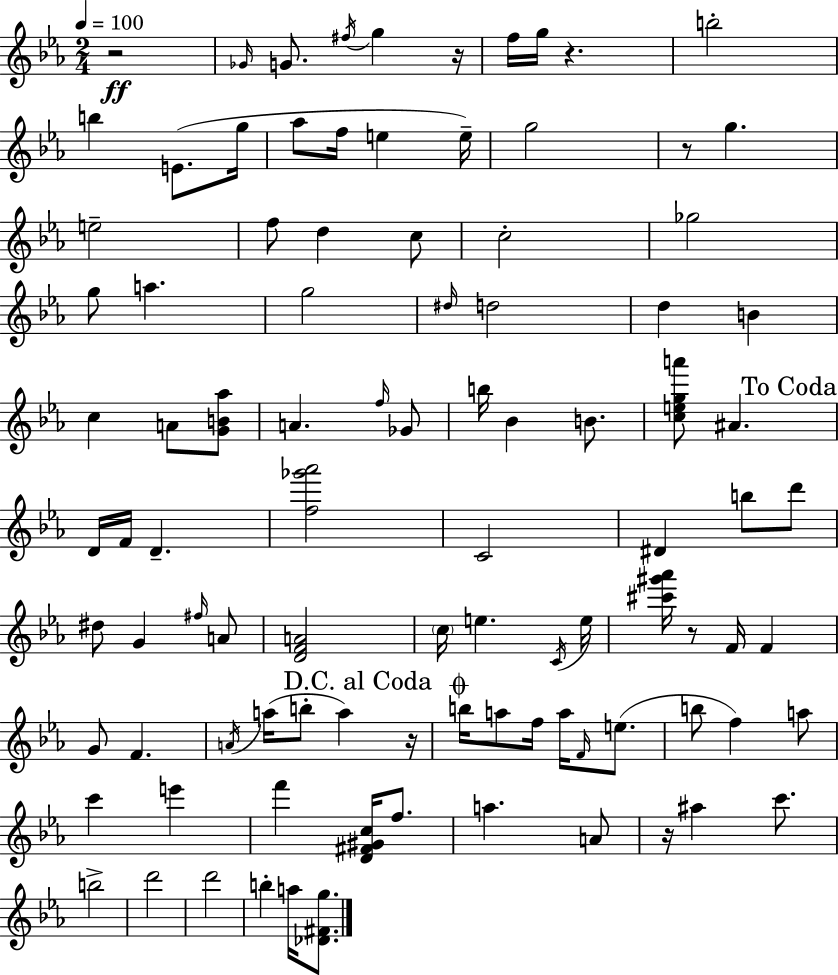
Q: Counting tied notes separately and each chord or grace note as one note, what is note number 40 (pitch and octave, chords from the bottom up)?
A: A#4